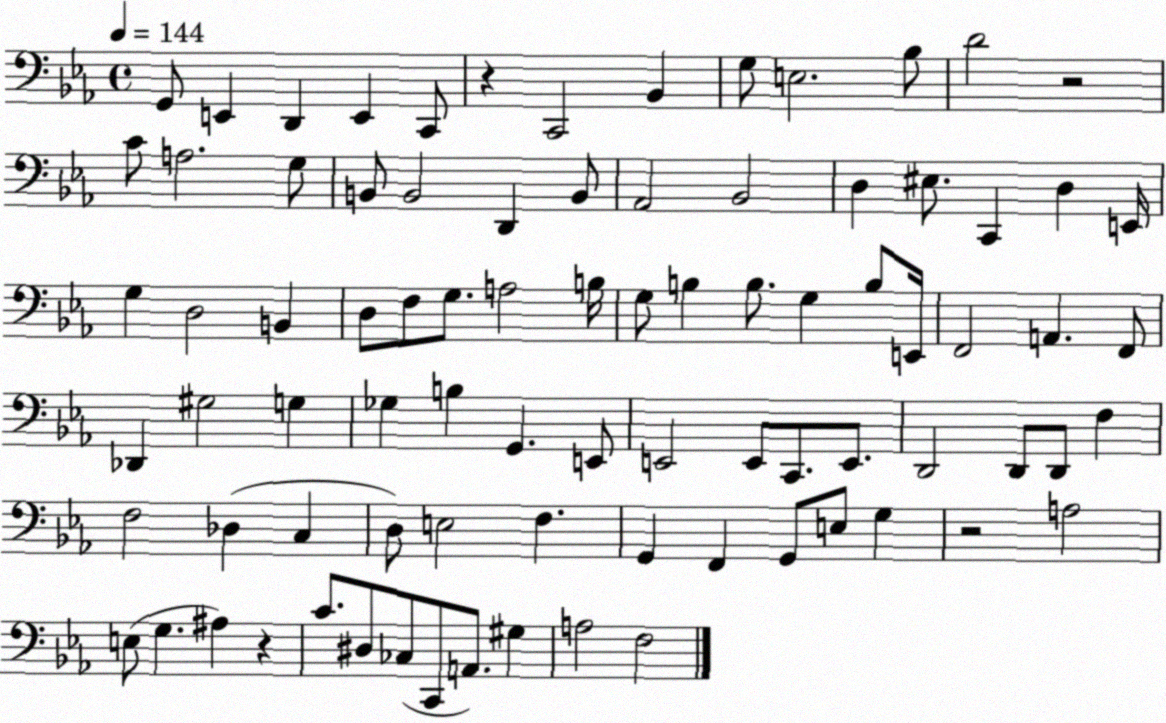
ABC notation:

X:1
T:
M:C
L:1/8
Q:1/4=144
K:Eb clef=bass
G,, =E,,2 D,,2 =E,,2 C,, | z2 C,,4 B,,2 | G, =E,6 B, | D4 z4 |
C =A,6 G, | =B,, =B,,4 D,,2 =B,, | A,,4 B,,4 | D,2 ^E,3/2 C,,2 D,2 =E,,/2 |
G,2 D,4 =B,,2 | D, F, G,3/2 =A,4 =B,/2 | G, =B,2 =B,3/2 G,2 =B, =E,,/2 | F,,4 =A,,3 F,, |
_D,,2 ^G,4 =G,2 | _G,2 =B,2 =G,,3 =E,, | =E,,4 =E,, C,,3/2 =E,,3/2 | D,,4 D,, D,, F,2 |
F,4 (_D,2 C,2 | D,) =E,4 F,3 | G,,2 F,,2 G,, =E, G,2 | z4 =A,4 |
(=E, G,3 ^A,2) z2 | C3/2 ^D, (_C, =C,, =A,,3/2) ^G,2 | =A,4 F,4 |]